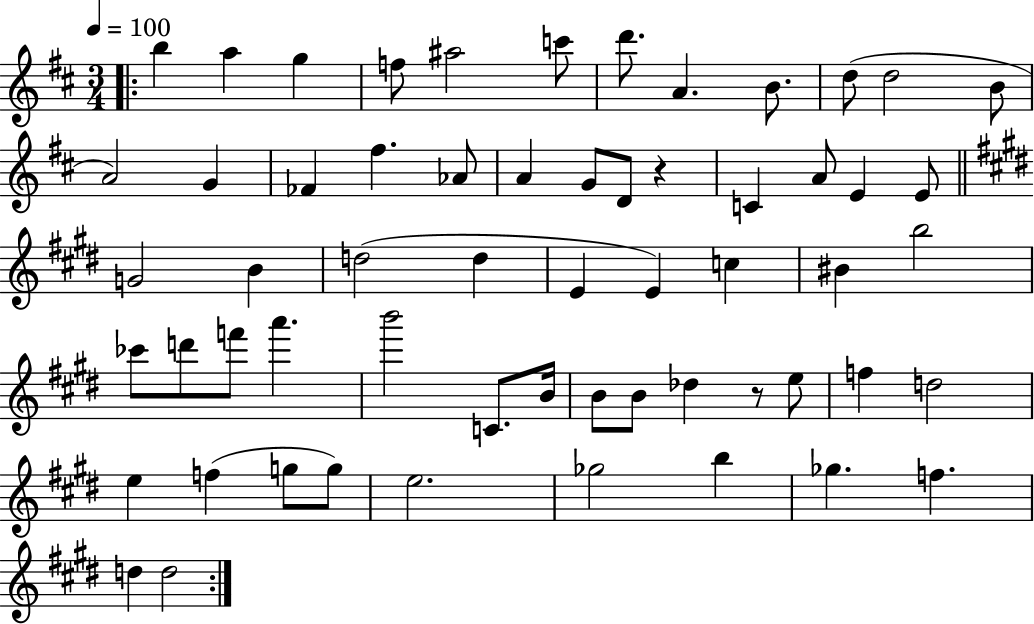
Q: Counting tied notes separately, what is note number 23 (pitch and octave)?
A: E4